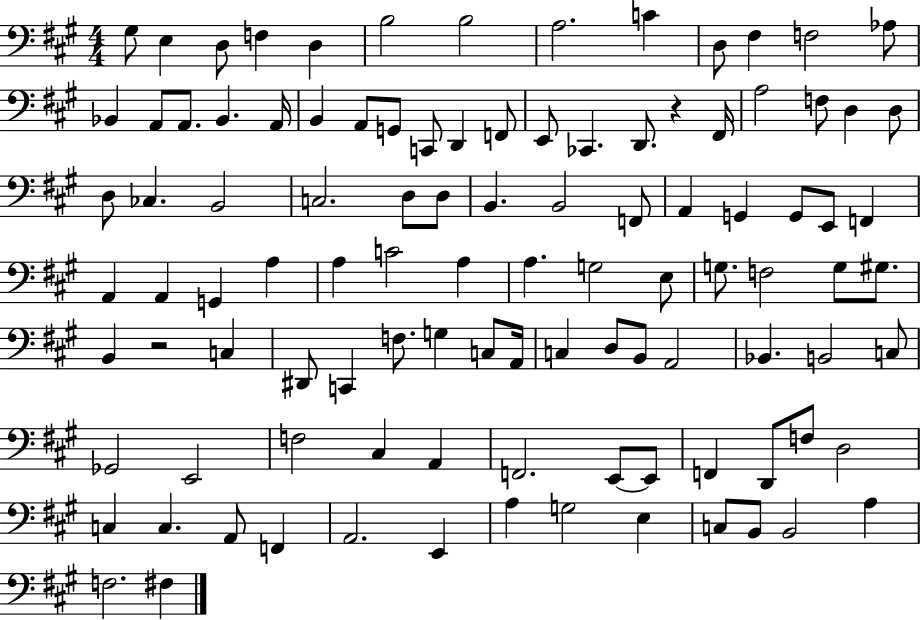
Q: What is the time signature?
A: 4/4